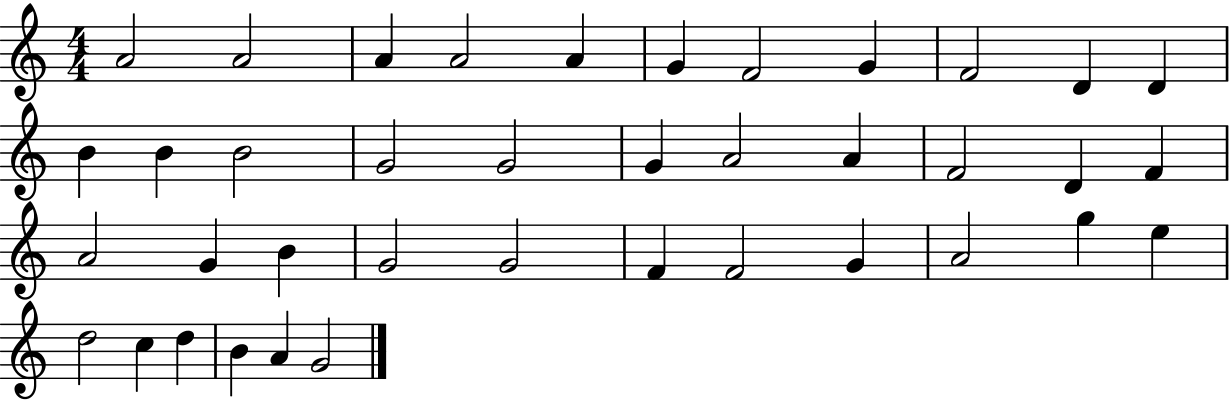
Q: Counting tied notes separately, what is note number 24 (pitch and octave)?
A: G4